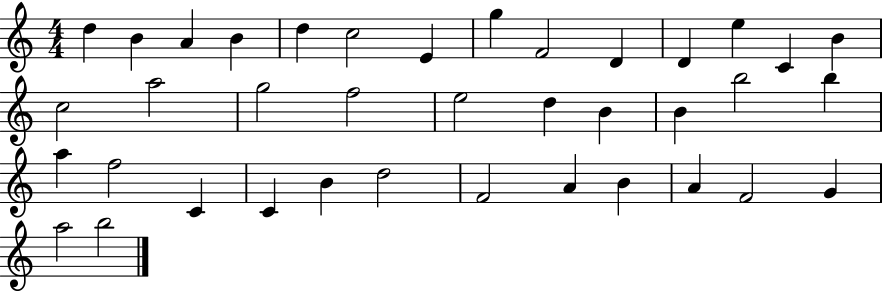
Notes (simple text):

D5/q B4/q A4/q B4/q D5/q C5/h E4/q G5/q F4/h D4/q D4/q E5/q C4/q B4/q C5/h A5/h G5/h F5/h E5/h D5/q B4/q B4/q B5/h B5/q A5/q F5/h C4/q C4/q B4/q D5/h F4/h A4/q B4/q A4/q F4/h G4/q A5/h B5/h